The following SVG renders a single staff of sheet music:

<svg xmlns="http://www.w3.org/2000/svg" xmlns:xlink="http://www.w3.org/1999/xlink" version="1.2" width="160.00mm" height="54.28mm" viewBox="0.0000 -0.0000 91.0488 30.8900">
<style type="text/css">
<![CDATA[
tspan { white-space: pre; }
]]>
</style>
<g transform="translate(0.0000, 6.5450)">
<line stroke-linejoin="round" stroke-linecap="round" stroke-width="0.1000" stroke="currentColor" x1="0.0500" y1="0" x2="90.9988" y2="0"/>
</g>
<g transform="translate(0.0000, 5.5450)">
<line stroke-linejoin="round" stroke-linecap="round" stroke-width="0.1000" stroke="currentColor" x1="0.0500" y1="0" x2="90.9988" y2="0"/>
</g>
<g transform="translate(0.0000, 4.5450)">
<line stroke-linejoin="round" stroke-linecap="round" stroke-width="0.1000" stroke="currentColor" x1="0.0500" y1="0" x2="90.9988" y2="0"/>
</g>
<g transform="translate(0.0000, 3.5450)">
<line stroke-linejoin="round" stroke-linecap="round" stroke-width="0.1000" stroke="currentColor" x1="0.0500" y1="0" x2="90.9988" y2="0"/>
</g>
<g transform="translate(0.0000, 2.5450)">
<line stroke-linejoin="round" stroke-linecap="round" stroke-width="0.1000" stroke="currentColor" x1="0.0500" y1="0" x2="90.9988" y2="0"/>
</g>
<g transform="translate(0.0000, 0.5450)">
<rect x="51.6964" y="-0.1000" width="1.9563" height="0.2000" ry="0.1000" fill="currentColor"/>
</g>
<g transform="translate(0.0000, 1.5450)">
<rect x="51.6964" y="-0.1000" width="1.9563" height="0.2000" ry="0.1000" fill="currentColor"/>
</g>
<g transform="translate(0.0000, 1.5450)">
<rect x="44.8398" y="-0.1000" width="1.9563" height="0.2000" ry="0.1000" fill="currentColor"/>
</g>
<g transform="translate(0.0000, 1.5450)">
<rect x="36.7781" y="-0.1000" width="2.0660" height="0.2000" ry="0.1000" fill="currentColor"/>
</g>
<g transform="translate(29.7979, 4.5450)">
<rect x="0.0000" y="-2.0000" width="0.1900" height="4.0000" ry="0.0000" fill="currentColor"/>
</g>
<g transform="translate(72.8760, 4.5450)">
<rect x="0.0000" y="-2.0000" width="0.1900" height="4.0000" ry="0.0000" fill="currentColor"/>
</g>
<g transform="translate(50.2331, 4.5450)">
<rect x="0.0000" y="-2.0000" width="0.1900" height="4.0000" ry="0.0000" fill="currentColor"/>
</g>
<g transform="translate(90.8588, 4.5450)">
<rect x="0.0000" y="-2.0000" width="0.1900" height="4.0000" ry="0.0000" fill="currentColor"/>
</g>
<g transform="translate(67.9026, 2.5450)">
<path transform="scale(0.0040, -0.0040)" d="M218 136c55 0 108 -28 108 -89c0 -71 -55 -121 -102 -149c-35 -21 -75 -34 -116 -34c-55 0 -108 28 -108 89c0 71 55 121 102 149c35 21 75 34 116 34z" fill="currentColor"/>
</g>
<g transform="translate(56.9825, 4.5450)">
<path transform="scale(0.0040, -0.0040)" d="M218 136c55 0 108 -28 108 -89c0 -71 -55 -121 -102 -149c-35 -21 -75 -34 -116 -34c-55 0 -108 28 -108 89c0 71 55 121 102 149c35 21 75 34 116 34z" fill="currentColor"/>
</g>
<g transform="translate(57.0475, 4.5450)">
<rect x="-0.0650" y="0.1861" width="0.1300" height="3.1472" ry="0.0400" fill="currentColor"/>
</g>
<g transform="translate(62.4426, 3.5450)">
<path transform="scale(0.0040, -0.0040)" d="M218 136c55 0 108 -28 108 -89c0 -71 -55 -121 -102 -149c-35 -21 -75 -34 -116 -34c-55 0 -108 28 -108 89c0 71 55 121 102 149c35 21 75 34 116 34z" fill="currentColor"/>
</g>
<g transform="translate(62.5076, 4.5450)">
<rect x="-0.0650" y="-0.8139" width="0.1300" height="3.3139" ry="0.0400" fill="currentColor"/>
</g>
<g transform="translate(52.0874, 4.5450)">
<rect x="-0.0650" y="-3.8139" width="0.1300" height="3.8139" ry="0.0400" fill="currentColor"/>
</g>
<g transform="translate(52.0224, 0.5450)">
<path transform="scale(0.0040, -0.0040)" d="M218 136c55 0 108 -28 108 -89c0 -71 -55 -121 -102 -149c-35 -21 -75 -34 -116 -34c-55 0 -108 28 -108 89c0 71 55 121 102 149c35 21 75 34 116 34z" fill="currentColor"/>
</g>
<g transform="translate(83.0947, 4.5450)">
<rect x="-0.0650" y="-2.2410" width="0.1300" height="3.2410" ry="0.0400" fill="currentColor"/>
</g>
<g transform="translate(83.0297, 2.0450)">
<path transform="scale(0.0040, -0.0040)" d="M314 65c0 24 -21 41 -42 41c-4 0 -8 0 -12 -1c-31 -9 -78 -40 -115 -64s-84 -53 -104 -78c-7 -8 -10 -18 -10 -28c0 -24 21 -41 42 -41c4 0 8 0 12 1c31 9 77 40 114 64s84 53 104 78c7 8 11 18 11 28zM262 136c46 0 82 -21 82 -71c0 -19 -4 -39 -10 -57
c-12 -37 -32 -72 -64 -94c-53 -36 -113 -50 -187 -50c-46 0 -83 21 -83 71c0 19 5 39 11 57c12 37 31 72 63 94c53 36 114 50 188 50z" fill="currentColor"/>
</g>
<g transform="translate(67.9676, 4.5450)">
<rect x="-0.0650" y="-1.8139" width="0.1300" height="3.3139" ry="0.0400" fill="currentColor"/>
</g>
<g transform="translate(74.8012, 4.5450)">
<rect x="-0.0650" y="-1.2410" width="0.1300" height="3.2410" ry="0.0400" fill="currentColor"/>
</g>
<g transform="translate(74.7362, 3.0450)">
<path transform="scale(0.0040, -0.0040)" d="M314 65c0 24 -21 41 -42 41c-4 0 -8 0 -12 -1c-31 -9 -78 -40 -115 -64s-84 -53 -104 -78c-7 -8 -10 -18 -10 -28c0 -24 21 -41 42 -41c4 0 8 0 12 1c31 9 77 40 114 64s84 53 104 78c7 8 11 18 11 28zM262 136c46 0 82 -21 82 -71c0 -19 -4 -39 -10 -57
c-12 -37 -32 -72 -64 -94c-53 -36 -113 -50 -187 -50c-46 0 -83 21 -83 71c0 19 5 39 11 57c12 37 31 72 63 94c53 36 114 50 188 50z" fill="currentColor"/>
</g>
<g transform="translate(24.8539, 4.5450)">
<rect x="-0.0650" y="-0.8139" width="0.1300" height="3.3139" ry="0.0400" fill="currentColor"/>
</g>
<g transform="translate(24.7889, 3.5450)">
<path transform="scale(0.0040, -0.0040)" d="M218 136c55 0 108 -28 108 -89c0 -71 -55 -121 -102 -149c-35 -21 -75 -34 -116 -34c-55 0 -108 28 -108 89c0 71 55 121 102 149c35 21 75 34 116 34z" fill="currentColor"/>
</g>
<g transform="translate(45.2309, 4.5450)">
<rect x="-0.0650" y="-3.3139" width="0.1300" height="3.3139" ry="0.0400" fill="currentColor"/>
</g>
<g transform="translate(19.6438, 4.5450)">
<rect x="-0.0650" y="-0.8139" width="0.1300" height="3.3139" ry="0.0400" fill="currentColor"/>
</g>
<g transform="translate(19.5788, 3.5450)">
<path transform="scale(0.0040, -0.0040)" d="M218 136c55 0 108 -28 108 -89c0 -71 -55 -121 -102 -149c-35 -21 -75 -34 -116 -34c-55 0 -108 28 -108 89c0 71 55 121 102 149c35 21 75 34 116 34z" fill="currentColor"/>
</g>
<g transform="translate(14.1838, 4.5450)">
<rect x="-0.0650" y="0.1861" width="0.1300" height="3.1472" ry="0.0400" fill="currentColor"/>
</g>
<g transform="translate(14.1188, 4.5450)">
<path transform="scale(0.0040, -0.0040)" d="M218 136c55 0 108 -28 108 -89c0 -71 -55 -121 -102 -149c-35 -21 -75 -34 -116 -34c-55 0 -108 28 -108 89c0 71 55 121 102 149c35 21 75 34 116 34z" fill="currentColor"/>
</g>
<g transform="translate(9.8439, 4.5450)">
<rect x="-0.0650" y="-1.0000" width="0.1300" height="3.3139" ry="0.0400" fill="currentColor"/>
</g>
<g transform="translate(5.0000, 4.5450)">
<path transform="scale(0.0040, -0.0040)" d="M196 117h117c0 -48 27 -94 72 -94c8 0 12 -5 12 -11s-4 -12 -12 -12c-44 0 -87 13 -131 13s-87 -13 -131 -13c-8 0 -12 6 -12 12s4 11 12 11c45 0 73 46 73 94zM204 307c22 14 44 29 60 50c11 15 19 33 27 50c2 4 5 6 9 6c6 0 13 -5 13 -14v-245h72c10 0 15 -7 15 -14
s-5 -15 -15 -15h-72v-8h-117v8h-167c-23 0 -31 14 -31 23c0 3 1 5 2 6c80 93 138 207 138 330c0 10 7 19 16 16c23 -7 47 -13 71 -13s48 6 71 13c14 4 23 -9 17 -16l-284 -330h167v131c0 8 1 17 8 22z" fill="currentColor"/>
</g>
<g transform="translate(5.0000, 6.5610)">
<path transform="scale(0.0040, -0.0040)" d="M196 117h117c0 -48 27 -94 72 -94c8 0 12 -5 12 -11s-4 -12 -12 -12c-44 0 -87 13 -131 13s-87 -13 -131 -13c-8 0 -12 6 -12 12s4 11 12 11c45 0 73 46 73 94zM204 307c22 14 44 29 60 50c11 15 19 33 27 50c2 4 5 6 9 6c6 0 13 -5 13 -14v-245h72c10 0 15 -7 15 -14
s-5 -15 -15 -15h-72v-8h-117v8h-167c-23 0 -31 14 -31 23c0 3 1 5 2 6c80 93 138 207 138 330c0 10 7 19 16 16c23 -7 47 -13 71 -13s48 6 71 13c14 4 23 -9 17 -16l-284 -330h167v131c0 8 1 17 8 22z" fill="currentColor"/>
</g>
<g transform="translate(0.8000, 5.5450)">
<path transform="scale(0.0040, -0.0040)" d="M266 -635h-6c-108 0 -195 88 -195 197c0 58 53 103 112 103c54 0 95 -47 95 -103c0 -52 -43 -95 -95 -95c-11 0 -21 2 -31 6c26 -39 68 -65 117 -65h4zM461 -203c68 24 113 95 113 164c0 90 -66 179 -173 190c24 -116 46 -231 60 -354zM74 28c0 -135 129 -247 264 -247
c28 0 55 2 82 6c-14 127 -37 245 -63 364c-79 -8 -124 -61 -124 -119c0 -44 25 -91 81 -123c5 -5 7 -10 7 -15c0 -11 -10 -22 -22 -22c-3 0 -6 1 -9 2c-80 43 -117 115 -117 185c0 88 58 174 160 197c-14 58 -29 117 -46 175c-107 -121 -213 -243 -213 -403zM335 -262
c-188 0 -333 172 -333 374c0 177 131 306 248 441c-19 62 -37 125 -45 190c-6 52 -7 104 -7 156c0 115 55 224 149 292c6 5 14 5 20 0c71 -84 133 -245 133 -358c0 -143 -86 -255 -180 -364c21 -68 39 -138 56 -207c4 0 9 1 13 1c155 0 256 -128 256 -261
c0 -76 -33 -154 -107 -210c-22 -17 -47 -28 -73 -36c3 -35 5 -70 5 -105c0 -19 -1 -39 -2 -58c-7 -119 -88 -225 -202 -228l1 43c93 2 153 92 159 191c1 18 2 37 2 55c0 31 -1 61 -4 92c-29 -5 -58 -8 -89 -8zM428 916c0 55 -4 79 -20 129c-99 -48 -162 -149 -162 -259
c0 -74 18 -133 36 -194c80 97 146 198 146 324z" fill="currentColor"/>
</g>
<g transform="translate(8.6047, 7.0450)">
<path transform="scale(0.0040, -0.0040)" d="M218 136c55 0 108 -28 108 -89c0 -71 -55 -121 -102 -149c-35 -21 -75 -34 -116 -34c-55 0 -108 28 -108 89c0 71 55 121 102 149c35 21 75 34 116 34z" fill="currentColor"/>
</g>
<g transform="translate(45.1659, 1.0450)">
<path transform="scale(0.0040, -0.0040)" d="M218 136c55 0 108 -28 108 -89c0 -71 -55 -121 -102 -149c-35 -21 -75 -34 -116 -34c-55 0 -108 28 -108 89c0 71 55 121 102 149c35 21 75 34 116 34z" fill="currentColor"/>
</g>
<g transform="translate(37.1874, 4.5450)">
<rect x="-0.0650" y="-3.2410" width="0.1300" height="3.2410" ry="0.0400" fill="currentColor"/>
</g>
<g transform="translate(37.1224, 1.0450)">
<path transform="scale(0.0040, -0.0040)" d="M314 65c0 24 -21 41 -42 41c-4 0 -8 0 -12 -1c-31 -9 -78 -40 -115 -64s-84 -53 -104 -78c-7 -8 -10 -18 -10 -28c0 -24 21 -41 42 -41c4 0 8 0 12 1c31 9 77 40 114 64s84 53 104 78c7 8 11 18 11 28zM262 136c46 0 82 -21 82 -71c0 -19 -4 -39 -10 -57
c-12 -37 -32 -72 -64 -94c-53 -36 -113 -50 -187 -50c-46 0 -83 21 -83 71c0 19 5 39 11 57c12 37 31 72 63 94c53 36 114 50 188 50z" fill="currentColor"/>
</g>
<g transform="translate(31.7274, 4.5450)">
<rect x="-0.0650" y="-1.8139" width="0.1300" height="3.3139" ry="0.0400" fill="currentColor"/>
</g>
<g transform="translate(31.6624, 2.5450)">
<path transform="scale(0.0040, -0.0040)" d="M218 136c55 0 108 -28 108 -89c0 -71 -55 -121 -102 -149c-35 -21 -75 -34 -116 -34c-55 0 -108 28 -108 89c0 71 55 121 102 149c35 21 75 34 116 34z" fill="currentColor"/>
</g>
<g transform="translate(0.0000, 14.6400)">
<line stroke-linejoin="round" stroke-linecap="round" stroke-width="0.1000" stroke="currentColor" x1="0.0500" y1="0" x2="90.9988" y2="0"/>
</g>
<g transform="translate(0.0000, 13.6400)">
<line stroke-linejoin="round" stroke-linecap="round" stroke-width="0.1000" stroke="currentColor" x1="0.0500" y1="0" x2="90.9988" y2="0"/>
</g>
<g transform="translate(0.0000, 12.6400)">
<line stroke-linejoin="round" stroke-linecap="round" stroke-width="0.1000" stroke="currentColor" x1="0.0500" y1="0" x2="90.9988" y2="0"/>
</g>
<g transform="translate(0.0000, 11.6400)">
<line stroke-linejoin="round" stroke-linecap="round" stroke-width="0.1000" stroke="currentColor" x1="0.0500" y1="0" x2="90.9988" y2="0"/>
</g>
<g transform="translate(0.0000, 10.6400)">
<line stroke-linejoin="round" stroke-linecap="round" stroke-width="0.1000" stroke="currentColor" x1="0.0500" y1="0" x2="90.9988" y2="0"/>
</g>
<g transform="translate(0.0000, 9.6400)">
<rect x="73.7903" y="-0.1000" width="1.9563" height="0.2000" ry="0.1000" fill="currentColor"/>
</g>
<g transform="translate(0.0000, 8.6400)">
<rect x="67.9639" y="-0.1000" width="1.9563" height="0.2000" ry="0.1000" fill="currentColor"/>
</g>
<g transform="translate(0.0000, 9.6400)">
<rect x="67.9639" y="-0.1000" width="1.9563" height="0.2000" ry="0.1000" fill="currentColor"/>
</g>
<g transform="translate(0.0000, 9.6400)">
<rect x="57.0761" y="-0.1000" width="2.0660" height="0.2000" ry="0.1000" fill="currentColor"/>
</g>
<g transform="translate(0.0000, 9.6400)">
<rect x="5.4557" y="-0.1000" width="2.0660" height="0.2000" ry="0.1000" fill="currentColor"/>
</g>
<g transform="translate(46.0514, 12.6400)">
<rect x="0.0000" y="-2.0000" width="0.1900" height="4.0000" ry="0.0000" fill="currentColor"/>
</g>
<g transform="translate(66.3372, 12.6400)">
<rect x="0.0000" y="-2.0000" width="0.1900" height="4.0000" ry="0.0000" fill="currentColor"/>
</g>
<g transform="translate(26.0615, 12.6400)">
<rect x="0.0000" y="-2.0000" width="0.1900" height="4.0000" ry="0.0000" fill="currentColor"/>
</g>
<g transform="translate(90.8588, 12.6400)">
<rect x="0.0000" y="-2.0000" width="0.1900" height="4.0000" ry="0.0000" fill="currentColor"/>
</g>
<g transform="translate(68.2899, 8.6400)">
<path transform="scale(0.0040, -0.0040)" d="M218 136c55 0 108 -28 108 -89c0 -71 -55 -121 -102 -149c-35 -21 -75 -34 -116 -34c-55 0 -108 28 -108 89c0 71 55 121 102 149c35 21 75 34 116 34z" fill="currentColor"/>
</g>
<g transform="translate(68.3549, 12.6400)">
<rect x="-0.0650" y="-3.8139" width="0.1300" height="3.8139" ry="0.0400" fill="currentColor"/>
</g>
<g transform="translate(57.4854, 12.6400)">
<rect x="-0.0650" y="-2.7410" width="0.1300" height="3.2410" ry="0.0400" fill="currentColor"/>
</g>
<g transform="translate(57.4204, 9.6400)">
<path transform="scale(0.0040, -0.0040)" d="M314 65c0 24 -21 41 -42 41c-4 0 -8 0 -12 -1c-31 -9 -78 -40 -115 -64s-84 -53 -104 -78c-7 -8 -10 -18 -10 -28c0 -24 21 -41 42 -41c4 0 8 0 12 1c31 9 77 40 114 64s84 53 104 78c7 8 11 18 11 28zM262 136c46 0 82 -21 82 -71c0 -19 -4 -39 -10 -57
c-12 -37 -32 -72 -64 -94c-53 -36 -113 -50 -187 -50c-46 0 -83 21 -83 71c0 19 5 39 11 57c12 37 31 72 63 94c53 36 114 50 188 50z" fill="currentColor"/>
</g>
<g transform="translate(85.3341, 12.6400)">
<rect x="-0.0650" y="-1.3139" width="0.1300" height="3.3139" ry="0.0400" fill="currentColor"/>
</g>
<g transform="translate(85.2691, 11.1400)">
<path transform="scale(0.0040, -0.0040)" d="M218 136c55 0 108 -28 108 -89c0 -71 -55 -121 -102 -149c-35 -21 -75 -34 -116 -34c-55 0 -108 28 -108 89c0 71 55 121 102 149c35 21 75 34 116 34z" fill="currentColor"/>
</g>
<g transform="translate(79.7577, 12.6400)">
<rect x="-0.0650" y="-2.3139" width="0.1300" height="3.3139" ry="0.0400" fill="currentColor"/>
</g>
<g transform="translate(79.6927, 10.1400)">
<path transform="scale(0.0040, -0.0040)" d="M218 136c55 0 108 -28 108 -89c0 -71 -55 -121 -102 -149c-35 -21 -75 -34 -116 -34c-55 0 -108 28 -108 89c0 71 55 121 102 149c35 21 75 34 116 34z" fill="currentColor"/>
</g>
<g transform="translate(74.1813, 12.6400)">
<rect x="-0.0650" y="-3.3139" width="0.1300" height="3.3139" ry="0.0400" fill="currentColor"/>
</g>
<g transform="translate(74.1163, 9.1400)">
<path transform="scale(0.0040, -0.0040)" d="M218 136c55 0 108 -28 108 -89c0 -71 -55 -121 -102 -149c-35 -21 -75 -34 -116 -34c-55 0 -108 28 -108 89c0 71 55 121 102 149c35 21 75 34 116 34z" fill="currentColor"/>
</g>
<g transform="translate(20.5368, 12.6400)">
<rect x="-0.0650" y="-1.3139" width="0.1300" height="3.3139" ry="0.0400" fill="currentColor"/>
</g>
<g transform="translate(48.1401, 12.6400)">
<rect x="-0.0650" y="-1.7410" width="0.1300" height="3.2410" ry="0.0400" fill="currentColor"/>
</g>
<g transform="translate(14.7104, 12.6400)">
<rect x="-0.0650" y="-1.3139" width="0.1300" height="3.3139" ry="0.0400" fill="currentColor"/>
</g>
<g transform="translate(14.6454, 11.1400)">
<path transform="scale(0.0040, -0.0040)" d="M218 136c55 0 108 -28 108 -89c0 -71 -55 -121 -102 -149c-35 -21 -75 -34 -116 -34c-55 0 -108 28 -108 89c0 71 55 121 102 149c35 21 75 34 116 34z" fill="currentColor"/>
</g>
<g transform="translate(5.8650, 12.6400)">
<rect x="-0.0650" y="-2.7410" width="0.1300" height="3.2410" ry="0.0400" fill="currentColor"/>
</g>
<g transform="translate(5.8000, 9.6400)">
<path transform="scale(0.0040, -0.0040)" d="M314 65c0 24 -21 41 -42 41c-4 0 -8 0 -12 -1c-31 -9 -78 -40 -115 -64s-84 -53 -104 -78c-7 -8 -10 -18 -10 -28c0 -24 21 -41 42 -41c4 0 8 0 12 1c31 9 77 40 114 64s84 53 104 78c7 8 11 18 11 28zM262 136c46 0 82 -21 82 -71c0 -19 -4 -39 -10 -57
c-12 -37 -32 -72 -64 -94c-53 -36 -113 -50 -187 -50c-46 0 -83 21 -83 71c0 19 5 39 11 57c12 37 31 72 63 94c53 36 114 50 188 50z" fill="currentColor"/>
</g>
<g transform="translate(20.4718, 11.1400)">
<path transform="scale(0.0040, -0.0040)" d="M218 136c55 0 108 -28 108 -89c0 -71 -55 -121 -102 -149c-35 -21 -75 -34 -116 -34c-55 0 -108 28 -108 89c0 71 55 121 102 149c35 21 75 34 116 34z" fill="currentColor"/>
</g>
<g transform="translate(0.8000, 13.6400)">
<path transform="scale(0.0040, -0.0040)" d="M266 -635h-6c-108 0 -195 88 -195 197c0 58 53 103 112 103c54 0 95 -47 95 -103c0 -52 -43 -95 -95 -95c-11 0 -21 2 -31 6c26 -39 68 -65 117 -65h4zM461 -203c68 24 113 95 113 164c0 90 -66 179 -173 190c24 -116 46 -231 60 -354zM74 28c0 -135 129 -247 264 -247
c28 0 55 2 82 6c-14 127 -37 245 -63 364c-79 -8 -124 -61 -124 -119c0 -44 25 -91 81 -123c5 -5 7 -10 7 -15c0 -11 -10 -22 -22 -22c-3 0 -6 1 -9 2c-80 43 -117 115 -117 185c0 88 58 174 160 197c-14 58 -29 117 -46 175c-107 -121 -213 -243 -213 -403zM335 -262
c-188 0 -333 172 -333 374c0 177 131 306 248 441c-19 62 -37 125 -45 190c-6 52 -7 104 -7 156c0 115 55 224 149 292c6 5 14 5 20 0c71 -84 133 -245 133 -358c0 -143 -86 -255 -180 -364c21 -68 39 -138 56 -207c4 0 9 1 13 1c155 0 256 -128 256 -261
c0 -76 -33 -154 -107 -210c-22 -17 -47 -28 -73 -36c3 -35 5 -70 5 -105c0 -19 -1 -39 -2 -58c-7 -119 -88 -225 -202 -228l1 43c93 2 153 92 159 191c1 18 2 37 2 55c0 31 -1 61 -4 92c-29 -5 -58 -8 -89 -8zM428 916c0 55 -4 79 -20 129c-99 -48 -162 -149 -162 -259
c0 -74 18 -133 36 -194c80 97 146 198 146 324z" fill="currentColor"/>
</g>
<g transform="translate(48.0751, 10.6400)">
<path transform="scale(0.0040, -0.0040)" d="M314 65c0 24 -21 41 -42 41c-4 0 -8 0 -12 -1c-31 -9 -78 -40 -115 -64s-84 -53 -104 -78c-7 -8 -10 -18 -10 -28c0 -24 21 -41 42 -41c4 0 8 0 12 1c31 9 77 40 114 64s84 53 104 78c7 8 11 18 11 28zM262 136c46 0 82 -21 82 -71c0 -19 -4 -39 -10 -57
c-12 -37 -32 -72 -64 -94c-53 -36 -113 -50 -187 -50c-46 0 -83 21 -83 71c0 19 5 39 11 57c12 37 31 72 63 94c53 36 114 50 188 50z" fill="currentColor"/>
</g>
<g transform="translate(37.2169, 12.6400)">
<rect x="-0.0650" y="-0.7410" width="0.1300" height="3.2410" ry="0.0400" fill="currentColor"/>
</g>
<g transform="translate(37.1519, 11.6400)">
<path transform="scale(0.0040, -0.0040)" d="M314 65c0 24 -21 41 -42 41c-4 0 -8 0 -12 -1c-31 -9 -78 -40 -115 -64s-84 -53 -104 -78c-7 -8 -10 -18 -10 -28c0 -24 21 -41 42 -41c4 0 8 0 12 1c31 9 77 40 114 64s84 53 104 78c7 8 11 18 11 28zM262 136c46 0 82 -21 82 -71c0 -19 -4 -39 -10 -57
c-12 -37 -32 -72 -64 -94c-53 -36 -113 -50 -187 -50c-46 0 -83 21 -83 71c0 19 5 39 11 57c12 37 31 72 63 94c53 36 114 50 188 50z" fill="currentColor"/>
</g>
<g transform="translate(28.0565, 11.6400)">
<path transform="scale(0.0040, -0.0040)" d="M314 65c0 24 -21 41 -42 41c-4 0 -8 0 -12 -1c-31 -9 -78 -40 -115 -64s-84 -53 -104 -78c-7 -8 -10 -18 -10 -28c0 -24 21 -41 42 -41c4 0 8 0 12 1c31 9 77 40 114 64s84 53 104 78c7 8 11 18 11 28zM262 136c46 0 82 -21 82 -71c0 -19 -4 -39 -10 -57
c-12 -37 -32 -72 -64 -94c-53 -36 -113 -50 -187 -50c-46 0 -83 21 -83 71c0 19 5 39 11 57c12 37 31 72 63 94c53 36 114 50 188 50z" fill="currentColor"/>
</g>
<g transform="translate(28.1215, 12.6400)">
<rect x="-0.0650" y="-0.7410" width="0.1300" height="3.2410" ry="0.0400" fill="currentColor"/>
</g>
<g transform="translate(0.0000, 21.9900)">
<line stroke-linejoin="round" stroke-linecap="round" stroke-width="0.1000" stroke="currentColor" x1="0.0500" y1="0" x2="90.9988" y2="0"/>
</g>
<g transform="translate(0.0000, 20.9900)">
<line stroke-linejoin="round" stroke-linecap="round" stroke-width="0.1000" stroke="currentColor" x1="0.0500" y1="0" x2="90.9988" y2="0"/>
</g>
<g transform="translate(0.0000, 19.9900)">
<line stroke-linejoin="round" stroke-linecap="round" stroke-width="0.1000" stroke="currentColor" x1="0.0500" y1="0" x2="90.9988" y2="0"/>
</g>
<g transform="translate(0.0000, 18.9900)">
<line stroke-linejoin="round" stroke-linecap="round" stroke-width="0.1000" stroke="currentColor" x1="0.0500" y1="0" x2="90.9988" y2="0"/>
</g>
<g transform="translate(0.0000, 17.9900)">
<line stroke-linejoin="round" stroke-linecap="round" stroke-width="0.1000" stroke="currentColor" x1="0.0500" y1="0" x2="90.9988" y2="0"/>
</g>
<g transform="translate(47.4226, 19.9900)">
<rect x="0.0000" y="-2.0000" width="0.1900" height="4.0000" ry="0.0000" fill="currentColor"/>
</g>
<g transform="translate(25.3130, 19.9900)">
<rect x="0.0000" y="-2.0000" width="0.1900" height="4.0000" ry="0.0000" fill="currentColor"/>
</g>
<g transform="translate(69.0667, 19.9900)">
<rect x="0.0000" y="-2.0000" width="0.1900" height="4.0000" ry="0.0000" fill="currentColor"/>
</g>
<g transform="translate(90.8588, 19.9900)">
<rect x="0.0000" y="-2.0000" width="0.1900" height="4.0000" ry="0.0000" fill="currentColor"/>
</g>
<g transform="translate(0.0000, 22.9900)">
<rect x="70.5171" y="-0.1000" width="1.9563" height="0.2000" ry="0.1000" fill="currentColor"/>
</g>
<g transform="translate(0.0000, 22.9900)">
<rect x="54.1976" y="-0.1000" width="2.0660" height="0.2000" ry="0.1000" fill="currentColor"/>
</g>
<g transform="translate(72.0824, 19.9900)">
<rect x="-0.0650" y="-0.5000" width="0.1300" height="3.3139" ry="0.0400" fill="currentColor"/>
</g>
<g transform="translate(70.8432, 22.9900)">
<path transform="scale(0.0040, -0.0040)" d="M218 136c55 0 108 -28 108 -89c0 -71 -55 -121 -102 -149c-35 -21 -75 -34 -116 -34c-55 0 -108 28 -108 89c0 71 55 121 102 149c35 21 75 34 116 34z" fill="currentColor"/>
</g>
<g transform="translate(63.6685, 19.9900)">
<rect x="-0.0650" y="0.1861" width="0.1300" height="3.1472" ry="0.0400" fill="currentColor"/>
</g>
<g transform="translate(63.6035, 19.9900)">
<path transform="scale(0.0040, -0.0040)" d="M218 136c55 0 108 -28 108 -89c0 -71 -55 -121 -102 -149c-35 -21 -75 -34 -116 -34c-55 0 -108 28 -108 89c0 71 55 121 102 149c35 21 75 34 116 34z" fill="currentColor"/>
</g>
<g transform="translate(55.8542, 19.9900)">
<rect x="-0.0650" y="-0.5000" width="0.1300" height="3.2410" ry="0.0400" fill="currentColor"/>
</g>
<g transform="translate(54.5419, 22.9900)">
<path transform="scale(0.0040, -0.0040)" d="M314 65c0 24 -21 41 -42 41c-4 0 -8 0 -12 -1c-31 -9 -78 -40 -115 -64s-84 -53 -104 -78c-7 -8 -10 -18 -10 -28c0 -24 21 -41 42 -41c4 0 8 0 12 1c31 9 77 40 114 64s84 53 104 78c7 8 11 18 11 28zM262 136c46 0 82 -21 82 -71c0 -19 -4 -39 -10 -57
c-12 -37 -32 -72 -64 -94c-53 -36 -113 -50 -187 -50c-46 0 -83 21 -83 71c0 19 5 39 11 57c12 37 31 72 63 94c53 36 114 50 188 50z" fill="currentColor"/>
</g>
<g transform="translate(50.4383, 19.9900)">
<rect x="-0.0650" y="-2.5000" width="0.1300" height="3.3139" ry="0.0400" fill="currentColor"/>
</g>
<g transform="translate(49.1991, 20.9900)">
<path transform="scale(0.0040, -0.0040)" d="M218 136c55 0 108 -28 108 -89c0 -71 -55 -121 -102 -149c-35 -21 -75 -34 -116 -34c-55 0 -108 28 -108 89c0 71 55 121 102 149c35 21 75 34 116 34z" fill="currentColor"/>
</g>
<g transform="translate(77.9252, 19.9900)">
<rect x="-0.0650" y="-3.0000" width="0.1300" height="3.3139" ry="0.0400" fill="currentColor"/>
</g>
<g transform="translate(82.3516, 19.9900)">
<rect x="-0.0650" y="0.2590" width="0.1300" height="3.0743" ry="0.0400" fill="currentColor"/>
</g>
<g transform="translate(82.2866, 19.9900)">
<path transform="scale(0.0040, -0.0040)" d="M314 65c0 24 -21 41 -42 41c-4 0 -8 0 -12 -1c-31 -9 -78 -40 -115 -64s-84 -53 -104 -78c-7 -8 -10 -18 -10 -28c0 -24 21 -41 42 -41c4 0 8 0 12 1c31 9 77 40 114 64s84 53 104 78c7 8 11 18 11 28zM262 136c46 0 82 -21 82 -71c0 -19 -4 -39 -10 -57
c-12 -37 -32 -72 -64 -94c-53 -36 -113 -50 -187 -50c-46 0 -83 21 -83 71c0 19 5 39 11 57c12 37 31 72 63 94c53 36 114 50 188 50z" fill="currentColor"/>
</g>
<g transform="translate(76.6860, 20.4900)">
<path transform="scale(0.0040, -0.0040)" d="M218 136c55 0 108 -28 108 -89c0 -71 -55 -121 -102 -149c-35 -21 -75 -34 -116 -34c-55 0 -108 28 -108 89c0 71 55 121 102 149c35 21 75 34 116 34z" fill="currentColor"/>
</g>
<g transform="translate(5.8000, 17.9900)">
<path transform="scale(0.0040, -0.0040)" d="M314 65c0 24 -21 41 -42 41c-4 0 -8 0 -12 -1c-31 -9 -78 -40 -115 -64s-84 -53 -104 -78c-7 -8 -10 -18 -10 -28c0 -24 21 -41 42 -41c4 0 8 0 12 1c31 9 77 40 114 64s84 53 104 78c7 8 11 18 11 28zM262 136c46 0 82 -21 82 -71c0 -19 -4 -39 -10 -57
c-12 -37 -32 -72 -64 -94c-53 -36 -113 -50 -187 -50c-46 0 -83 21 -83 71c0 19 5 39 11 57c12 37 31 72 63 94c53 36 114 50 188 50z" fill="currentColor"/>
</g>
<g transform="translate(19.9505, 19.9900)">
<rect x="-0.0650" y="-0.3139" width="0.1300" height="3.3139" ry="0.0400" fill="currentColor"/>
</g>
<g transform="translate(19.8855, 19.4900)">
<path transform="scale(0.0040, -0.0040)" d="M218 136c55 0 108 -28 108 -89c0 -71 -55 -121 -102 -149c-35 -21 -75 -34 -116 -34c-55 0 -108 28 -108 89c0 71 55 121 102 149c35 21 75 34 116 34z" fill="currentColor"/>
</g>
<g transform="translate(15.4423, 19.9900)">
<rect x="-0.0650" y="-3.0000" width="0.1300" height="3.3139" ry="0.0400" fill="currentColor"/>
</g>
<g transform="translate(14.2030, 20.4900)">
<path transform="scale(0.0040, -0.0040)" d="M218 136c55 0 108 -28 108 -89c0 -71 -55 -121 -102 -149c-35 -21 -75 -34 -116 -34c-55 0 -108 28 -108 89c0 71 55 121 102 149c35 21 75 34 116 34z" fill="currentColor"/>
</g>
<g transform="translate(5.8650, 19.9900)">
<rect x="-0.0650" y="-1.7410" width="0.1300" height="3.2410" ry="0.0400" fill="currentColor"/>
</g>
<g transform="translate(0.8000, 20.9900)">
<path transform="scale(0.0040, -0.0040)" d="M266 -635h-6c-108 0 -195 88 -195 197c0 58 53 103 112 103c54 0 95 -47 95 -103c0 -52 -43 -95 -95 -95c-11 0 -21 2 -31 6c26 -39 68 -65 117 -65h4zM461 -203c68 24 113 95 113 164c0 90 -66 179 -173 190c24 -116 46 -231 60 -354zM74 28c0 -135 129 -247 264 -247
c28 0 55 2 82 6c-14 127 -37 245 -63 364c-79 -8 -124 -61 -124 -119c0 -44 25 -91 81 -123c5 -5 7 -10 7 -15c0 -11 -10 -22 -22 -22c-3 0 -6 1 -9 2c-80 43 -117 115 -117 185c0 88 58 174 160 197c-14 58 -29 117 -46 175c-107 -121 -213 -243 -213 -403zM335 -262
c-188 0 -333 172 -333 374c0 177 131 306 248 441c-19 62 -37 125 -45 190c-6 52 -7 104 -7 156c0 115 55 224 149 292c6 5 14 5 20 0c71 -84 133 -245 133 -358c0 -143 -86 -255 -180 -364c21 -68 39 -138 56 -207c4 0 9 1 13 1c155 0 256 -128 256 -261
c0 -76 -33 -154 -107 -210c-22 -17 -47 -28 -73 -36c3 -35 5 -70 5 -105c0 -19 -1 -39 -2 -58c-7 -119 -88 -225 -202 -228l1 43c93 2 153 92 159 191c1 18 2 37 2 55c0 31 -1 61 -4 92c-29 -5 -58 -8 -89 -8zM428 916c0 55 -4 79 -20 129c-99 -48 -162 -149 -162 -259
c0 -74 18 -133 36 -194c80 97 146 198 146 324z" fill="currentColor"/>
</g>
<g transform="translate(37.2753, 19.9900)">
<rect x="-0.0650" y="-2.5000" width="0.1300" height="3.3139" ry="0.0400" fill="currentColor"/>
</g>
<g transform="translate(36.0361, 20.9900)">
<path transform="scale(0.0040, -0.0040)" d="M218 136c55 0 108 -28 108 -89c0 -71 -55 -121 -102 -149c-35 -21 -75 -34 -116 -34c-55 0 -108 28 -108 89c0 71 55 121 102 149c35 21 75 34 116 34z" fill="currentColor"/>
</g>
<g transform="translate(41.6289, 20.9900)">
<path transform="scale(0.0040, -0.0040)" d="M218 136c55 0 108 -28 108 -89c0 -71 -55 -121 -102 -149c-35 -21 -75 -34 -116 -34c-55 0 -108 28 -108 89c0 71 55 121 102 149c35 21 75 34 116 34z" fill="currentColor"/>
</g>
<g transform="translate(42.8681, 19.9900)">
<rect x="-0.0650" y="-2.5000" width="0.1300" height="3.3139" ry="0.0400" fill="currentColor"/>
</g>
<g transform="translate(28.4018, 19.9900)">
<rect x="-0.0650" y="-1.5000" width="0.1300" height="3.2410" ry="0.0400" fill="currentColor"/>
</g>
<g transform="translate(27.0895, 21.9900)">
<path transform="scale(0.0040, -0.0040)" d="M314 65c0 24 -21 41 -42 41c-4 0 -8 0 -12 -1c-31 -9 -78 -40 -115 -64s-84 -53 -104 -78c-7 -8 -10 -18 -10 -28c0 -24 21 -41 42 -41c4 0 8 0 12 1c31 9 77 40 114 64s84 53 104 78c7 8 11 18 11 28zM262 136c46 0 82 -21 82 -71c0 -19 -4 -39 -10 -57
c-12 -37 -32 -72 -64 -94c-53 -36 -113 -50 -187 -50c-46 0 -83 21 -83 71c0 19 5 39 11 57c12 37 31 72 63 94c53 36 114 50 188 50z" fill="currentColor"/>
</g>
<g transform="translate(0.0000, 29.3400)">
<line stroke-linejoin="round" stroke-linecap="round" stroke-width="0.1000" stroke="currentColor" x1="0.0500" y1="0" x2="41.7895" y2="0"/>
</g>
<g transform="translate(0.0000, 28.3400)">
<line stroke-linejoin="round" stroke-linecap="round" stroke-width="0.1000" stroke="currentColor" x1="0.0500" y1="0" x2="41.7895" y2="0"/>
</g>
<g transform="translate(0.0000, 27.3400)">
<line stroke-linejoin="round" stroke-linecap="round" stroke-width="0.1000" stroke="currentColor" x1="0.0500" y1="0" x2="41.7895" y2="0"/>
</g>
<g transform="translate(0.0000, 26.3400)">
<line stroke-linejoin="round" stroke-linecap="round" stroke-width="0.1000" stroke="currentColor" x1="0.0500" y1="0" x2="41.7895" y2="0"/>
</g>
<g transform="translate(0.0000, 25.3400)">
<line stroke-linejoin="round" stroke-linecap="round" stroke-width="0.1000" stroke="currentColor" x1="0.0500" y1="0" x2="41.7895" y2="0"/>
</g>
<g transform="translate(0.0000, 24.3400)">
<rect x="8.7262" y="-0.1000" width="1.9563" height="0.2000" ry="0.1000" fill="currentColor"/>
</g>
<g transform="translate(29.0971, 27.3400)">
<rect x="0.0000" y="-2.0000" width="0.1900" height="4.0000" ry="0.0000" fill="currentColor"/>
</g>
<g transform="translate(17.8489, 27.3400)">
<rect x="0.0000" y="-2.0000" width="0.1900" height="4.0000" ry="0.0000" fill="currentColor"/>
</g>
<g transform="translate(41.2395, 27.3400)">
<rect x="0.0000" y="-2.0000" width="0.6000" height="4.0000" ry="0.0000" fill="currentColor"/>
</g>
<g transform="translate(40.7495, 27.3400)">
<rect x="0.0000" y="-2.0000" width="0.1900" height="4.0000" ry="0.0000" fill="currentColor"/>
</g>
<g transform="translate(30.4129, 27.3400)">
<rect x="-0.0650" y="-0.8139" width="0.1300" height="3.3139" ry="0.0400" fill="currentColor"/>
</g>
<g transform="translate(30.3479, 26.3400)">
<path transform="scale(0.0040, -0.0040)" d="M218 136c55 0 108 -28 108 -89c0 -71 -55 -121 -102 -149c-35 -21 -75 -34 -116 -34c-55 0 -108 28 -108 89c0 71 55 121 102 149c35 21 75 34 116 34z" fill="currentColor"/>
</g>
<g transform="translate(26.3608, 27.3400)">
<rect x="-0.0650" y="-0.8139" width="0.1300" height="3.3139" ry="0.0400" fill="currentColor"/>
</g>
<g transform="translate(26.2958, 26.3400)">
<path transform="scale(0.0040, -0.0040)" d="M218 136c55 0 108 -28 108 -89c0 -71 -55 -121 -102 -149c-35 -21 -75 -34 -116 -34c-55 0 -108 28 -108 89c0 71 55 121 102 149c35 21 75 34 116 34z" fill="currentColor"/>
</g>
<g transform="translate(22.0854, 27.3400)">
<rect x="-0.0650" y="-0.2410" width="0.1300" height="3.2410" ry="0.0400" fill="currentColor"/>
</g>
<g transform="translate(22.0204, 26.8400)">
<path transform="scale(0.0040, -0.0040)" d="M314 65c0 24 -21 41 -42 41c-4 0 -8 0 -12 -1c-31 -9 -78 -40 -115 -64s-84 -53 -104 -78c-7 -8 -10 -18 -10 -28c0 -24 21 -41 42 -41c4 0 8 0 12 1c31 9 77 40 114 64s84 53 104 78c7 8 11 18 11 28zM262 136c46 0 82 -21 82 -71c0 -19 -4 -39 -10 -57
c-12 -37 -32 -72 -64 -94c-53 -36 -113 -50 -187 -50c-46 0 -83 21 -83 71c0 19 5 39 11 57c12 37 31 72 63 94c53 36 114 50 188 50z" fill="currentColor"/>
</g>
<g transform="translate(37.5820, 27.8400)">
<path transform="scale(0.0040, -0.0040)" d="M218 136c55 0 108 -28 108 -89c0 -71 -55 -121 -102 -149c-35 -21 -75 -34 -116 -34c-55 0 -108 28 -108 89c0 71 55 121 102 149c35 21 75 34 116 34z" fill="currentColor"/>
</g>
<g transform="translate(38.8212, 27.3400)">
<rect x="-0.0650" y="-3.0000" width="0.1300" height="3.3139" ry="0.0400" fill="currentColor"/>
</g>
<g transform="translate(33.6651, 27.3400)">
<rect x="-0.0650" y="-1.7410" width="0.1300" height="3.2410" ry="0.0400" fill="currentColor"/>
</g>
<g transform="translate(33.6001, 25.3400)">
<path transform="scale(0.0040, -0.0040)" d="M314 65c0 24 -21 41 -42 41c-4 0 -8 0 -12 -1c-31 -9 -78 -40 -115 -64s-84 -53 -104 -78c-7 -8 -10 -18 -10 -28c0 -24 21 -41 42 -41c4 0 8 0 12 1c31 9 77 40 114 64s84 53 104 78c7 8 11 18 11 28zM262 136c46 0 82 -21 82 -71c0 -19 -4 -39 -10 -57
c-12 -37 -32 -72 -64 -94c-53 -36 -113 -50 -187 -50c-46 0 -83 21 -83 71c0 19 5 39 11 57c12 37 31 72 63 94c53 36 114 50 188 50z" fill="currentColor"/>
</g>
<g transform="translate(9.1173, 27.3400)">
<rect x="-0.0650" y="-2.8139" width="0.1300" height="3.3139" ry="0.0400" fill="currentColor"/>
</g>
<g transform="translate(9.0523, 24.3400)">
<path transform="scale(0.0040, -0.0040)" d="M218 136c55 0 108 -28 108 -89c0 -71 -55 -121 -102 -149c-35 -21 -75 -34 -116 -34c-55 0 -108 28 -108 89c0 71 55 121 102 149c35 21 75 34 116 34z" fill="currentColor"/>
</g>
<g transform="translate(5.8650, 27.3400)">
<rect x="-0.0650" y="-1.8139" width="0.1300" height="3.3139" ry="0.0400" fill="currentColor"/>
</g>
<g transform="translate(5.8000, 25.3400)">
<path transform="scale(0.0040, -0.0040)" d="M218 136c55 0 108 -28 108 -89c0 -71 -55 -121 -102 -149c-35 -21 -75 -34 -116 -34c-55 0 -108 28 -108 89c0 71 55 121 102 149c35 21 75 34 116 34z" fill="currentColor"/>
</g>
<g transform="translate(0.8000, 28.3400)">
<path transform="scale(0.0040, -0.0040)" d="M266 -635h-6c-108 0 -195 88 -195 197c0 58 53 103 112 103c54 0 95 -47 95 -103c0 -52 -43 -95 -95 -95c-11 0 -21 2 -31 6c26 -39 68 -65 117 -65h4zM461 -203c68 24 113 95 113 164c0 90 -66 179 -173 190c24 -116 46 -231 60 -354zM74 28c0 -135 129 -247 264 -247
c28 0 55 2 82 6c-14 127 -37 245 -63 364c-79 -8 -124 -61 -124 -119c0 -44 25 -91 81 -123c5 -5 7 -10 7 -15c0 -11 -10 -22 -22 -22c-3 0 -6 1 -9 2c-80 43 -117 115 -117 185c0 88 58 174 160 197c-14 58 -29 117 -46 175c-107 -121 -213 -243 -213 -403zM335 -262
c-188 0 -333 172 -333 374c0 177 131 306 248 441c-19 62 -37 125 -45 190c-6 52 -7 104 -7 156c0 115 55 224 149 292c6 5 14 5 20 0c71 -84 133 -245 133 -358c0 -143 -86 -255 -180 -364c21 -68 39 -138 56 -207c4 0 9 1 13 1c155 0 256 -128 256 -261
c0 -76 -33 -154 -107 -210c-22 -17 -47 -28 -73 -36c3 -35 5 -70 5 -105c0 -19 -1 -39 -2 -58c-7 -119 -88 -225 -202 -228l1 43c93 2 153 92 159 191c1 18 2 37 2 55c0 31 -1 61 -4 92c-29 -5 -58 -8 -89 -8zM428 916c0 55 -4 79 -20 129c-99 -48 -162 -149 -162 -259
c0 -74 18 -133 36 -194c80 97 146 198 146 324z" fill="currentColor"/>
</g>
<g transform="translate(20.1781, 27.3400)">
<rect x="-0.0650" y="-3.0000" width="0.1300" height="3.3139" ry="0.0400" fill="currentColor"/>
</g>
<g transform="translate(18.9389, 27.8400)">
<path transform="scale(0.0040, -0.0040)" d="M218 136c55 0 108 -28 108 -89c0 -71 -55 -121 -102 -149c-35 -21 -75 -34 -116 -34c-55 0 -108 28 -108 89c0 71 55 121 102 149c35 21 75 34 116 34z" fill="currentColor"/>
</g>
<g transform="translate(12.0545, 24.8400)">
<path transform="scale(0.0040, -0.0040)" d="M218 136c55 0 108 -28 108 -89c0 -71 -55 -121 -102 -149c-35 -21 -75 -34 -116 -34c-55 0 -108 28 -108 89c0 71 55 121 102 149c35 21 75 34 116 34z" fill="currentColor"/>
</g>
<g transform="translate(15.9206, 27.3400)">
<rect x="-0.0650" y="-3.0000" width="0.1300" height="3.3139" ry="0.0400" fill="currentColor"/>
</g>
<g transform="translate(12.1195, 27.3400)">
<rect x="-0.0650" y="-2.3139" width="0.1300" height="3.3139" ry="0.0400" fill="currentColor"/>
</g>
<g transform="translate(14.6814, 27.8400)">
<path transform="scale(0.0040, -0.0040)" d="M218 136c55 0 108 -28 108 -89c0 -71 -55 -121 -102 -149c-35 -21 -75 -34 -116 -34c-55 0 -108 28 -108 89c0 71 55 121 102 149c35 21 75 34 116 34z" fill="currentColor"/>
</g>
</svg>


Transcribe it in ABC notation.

X:1
T:
M:4/4
L:1/8
K:C
D2 B2 d2 d2 | f2 b4 b2 | c'2 B2 d2 f2 | e4 g4 |
a4 e2 e2 | d4 d4 | f4 a4 | c'2 b2 g2 e2 |
f4 A2 c2 | E4 G2 G2 | G2 C4 B2 | C2 A2 B4 |
f2 a2 g2 A2 | A2 c4 d2 | d2 f4 A2 |]